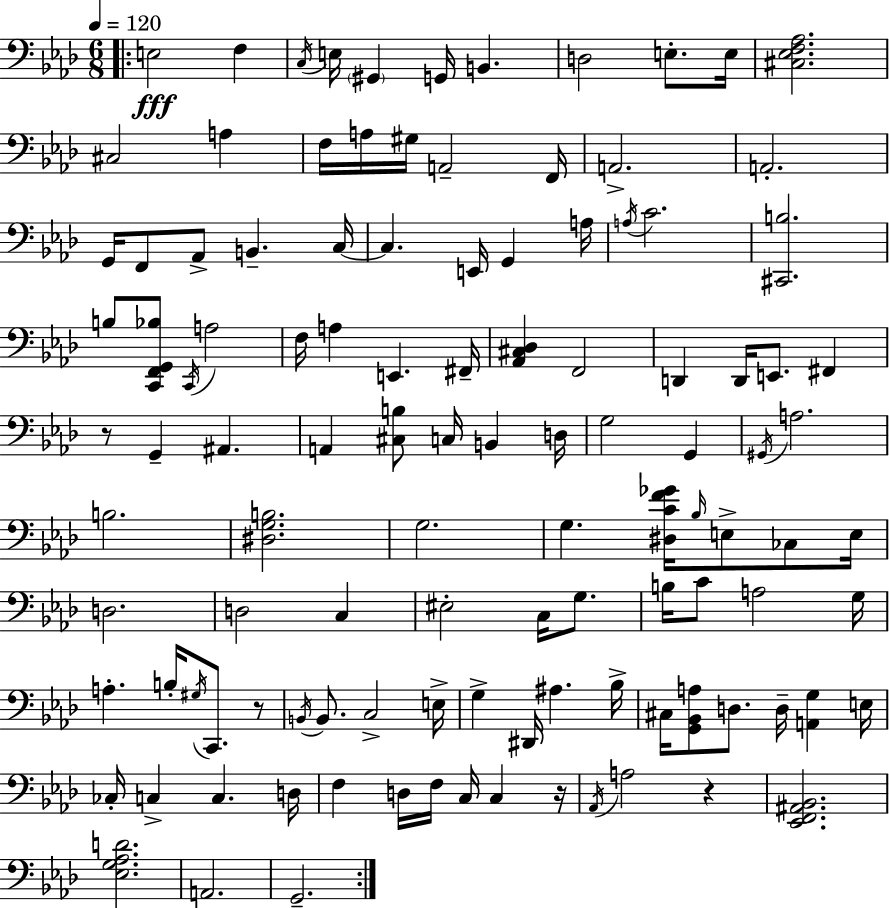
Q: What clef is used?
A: bass